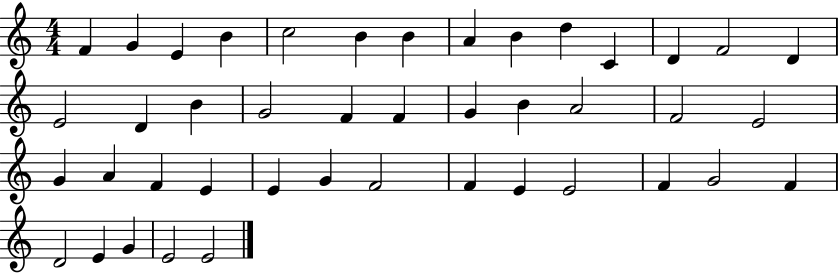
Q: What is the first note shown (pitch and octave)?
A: F4